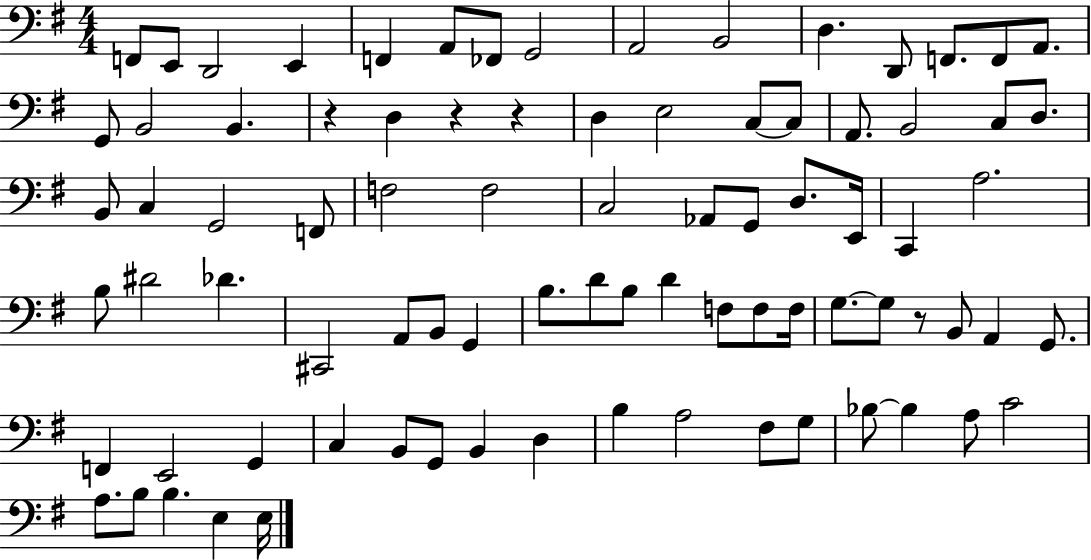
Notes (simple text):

F2/e E2/e D2/h E2/q F2/q A2/e Fb2/e G2/h A2/h B2/h D3/q. D2/e F2/e. F2/e A2/e. G2/e B2/h B2/q. R/q D3/q R/q R/q D3/q E3/h C3/e C3/e A2/e. B2/h C3/e D3/e. B2/e C3/q G2/h F2/e F3/h F3/h C3/h Ab2/e G2/e D3/e. E2/s C2/q A3/h. B3/e D#4/h Db4/q. C#2/h A2/e B2/e G2/q B3/e. D4/e B3/e D4/q F3/e F3/e F3/s G3/e. G3/e R/e B2/e A2/q G2/e. F2/q E2/h G2/q C3/q B2/e G2/e B2/q D3/q B3/q A3/h F#3/e G3/e Bb3/e Bb3/q A3/e C4/h A3/e. B3/e B3/q. E3/q E3/s